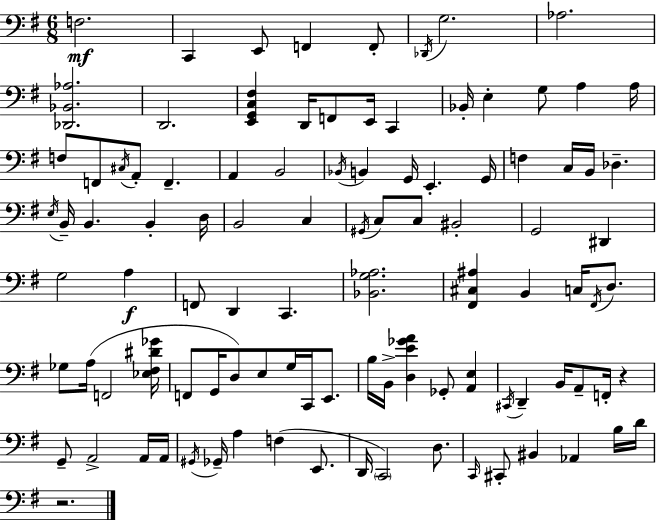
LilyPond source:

{
  \clef bass
  \numericTimeSignature
  \time 6/8
  \key e \minor
  f2.\mf | c,4 e,8 f,4 f,8-. | \acciaccatura { des,16 } g2. | aes2. | \break <des, bes, aes>2. | d,2. | <e, g, c fis>4 d,16 f,8 e,16 c,4 | bes,16-. e4-. g8 a4 a16 | \break f8 f,8 \acciaccatura { cis16 } a,8-. f,4.-- | a,4 b,2 | \acciaccatura { bes,16 } b,4 g,16 e,4.-. g,16 | f4 c16 b,16 des4.-- | \break \acciaccatura { e16 } b,16-- b,4. b,4-. d16 | b,2 c4 | \acciaccatura { gis,16 } c8 c8 bis,2-. | g,2 dis,4 | \break g2 a4\f | f,8 d,4 c,4. | <bes, g aes>2. | <fis, cis ais>4 b,4 c16 \acciaccatura { fis,16 } d8. | \break ges8 a16( f,2 <ees fis dis' ges'>16 | f,8 g,16 d8) e8 g16 c,16 e,8. | b16 b,16-> <d e' ges' a'>4 ges,8-. <a, e>4 | \acciaccatura { cis,16 } d,4-- b,16 a,8-- f,16-. r4 | \break g,8-- a,2-> a,16 a,16 | \acciaccatura { gis,16 } ges,16-- a4 f4( e,8. | d,16 \parenthesize c,2) d8. | \grace { c,16 } cis,8-. bis,4 aes,4 b16 d'16 | \break r2. | \bar "|."
}